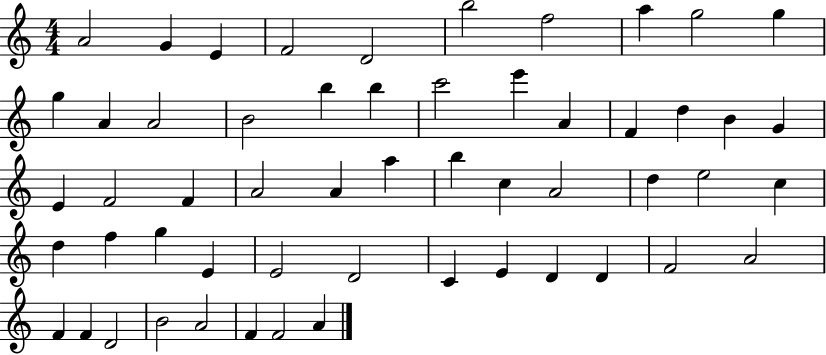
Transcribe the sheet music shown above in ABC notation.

X:1
T:
M:4/4
L:1/8
K:C
A4 G2 E2 | F4 D4 | b4 f4 | a2 g4 g2 |
g2 A2 A4 | B4 b2 b2 | c'4 e'2 A2 | F2 d2 B2 G2 |
E2 F4 F2 | A4 A2 a2 | b2 c2 A4 | d2 e4 c2 |
d2 f2 g2 E2 | E4 D4 | C2 E2 D2 D2 | F4 A4 |
F2 F2 D4 | B4 A4 | F2 F4 A2 |]